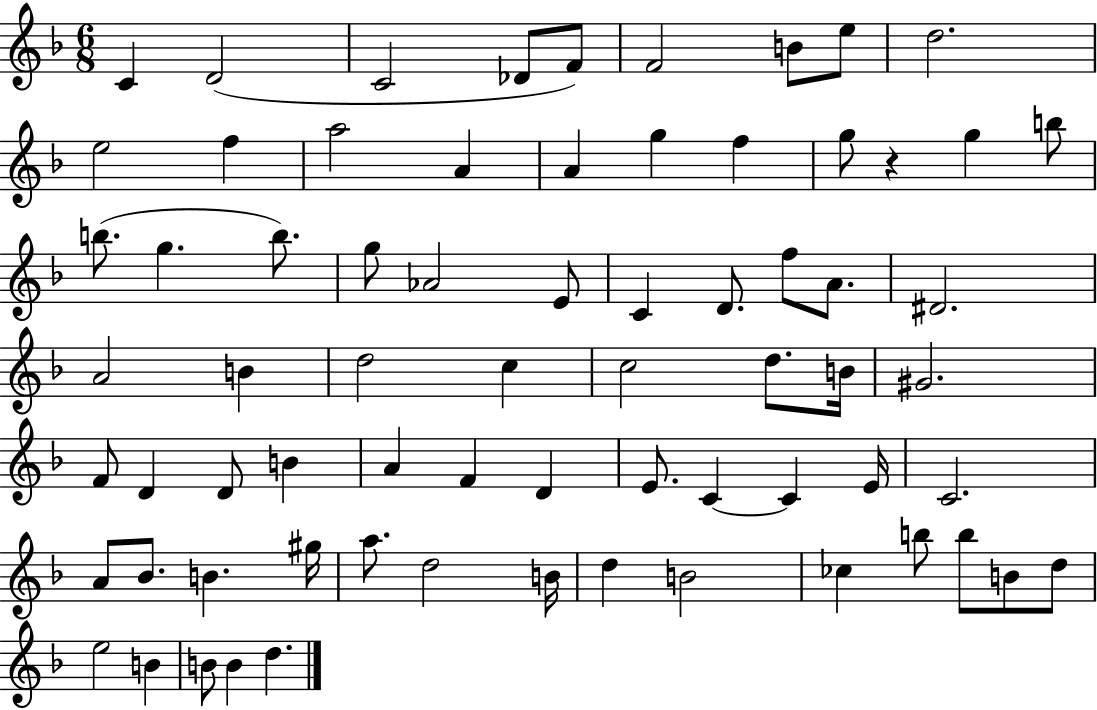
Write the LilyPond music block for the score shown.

{
  \clef treble
  \numericTimeSignature
  \time 6/8
  \key f \major
  c'4 d'2( | c'2 des'8 f'8) | f'2 b'8 e''8 | d''2. | \break e''2 f''4 | a''2 a'4 | a'4 g''4 f''4 | g''8 r4 g''4 b''8 | \break b''8.( g''4. b''8.) | g''8 aes'2 e'8 | c'4 d'8. f''8 a'8. | dis'2. | \break a'2 b'4 | d''2 c''4 | c''2 d''8. b'16 | gis'2. | \break f'8 d'4 d'8 b'4 | a'4 f'4 d'4 | e'8. c'4~ c'4 e'16 | c'2. | \break a'8 bes'8. b'4. gis''16 | a''8. d''2 b'16 | d''4 b'2 | ces''4 b''8 b''8 b'8 d''8 | \break e''2 b'4 | b'8 b'4 d''4. | \bar "|."
}